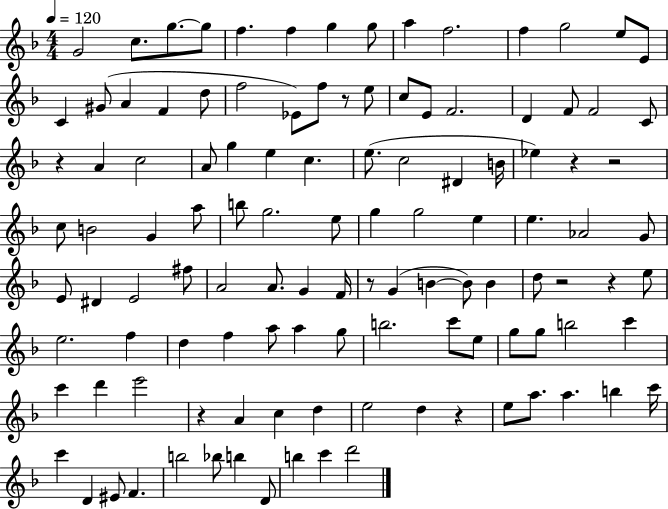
G4/h C5/e. G5/e. G5/e F5/q. F5/q G5/q G5/e A5/q F5/h. F5/q G5/h E5/e E4/e C4/q G#4/e A4/q F4/q D5/e F5/h Eb4/e F5/e R/e E5/e C5/e E4/e F4/h. D4/q F4/e F4/h C4/e R/q A4/q C5/h A4/e G5/q E5/q C5/q. E5/e. C5/h D#4/q B4/s Eb5/q R/q R/h C5/e B4/h G4/q A5/e B5/e G5/h. E5/e G5/q G5/h E5/q E5/q. Ab4/h G4/e E4/e D#4/q E4/h F#5/e A4/h A4/e. G4/q F4/s R/e G4/q B4/q B4/e B4/q D5/e R/h R/q E5/e E5/h. F5/q D5/q F5/q A5/e A5/q G5/e B5/h. C6/e E5/e G5/e G5/e B5/h C6/q C6/q D6/q E6/h R/q A4/q C5/q D5/q E5/h D5/q R/q E5/e A5/e. A5/q. B5/q C6/s C6/q D4/q E#4/e F4/q. B5/h Bb5/e B5/q D4/e B5/q C6/q D6/h